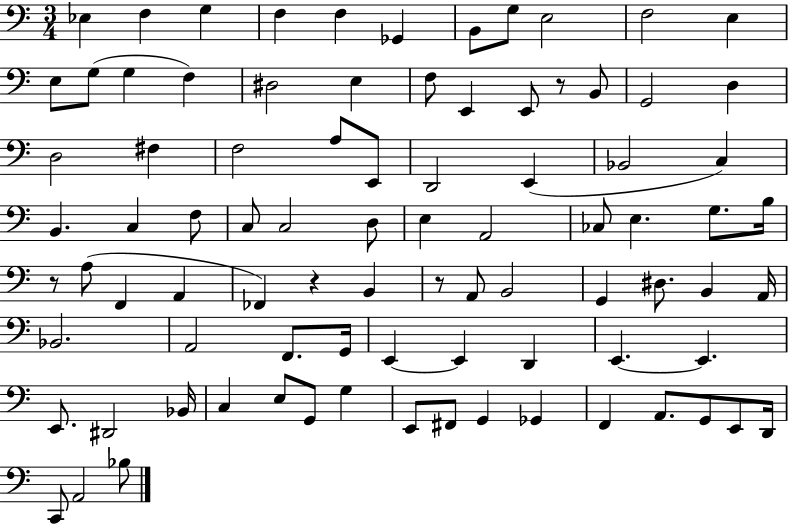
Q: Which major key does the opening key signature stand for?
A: C major